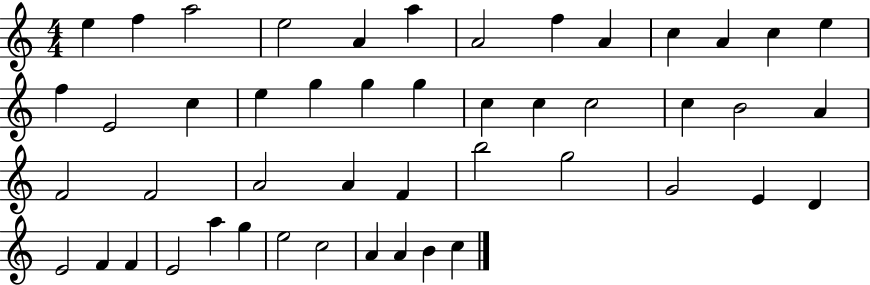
{
  \clef treble
  \numericTimeSignature
  \time 4/4
  \key c \major
  e''4 f''4 a''2 | e''2 a'4 a''4 | a'2 f''4 a'4 | c''4 a'4 c''4 e''4 | \break f''4 e'2 c''4 | e''4 g''4 g''4 g''4 | c''4 c''4 c''2 | c''4 b'2 a'4 | \break f'2 f'2 | a'2 a'4 f'4 | b''2 g''2 | g'2 e'4 d'4 | \break e'2 f'4 f'4 | e'2 a''4 g''4 | e''2 c''2 | a'4 a'4 b'4 c''4 | \break \bar "|."
}